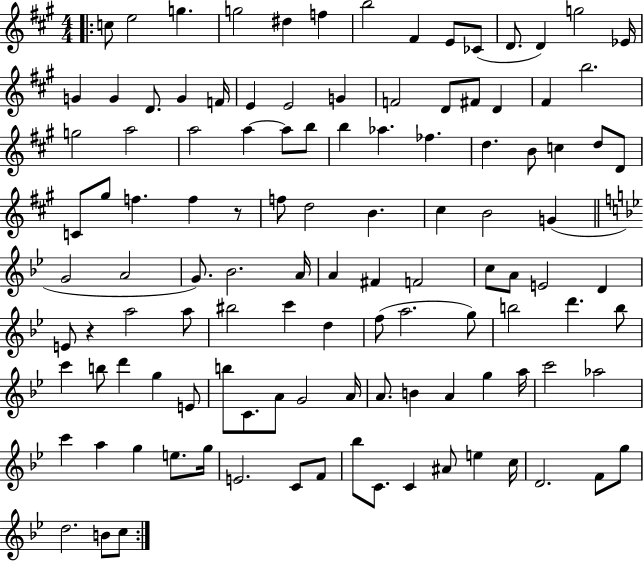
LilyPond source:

{
  \clef treble
  \numericTimeSignature
  \time 4/4
  \key a \major
  \repeat volta 2 { \bar ".|:" c''8 e''2 g''4. | g''2 dis''4 f''4 | b''2 fis'4 e'8 ces'8( | d'8. d'4) g''2 ees'16 | \break g'4 g'4 d'8. g'4 f'16 | e'4 e'2 g'4 | f'2 d'8 fis'8 d'4 | fis'4 b''2. | \break g''2 a''2 | a''2 a''4~ a''8 b''8 | b''4 aes''4. fes''4. | d''4. b'8 c''4 d''8 d'8 | \break c'8 gis''8 f''4. f''4 r8 | f''8 d''2 b'4. | cis''4 b'2 g'4( | \bar "||" \break \key g \minor g'2 a'2 | g'8.) bes'2. a'16 | a'4 fis'4 f'2 | c''8 a'8 e'2 d'4 | \break e'8 r4 a''2 a''8 | bis''2 c'''4 d''4 | f''8( a''2. g''8) | b''2 d'''4. b''8 | \break c'''4 b''8 d'''4 g''4 e'8 | b''8 c'8. a'8 g'2 a'16 | a'8. b'4 a'4 g''4 a''16 | c'''2 aes''2 | \break c'''4 a''4 g''4 e''8. g''16 | e'2. c'8 f'8 | bes''8 c'8. c'4 ais'8 e''4 c''16 | d'2. f'8 g''8 | \break d''2. b'8 c''8 | }
}